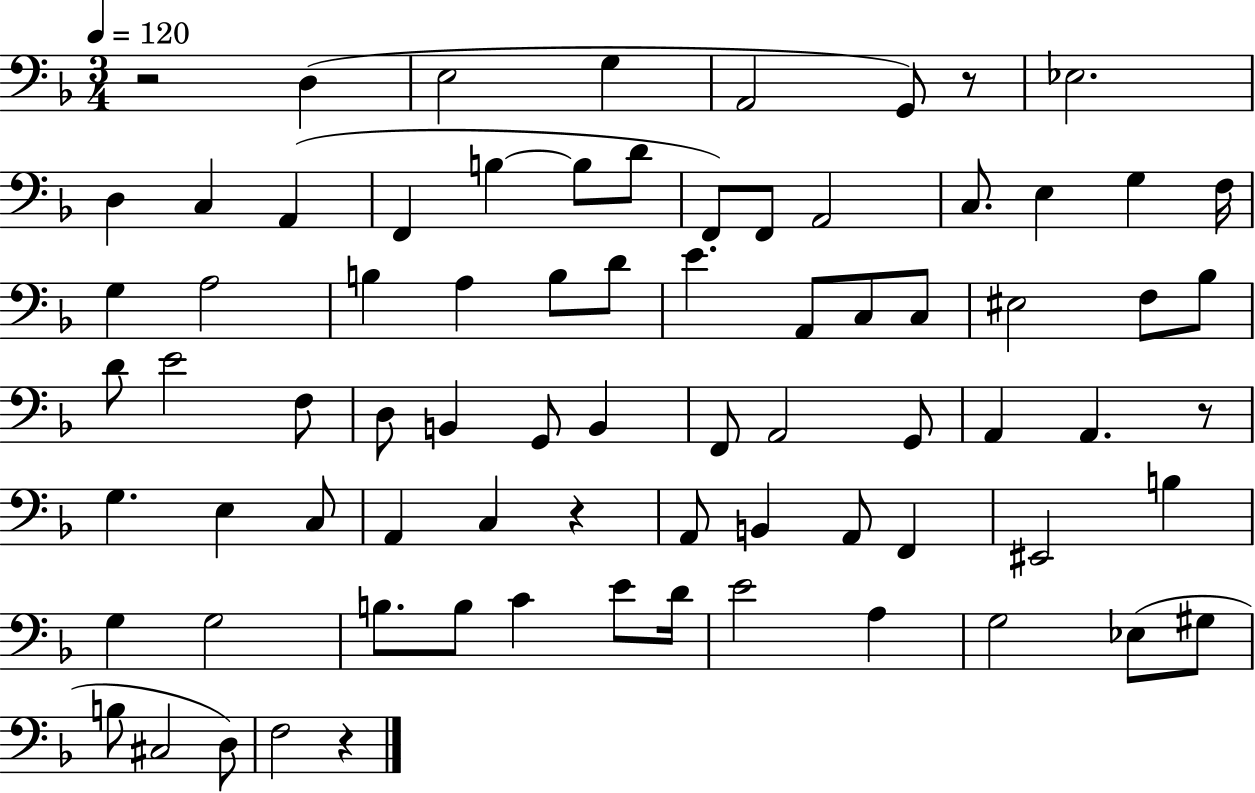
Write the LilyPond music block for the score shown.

{
  \clef bass
  \numericTimeSignature
  \time 3/4
  \key f \major
  \tempo 4 = 120
  r2 d4( | e2 g4 | a,2 g,8) r8 | ees2. | \break d4 c4 a,4( | f,4 b4~ b8 d'8 | f,8) f,8 a,2 | c8. e4 g4 f16 | \break g4 a2 | b4 a4 b8 d'8 | e'4. a,8 c8 c8 | eis2 f8 bes8 | \break d'8 e'2 f8 | d8 b,4 g,8 b,4 | f,8 a,2 g,8 | a,4 a,4. r8 | \break g4. e4 c8 | a,4 c4 r4 | a,8 b,4 a,8 f,4 | eis,2 b4 | \break g4 g2 | b8. b8 c'4 e'8 d'16 | e'2 a4 | g2 ees8( gis8 | \break b8 cis2 d8) | f2 r4 | \bar "|."
}